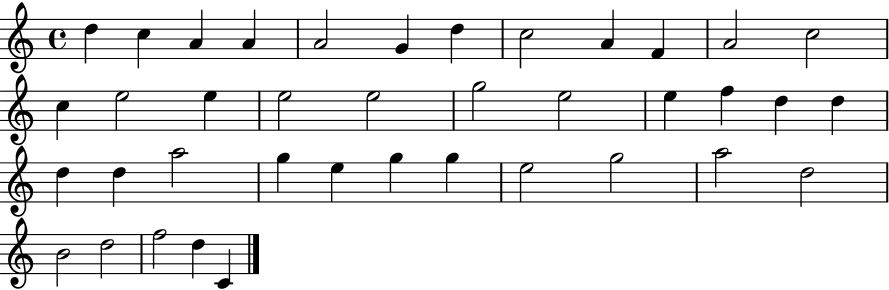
D5/q C5/q A4/q A4/q A4/h G4/q D5/q C5/h A4/q F4/q A4/h C5/h C5/q E5/h E5/q E5/h E5/h G5/h E5/h E5/q F5/q D5/q D5/q D5/q D5/q A5/h G5/q E5/q G5/q G5/q E5/h G5/h A5/h D5/h B4/h D5/h F5/h D5/q C4/q